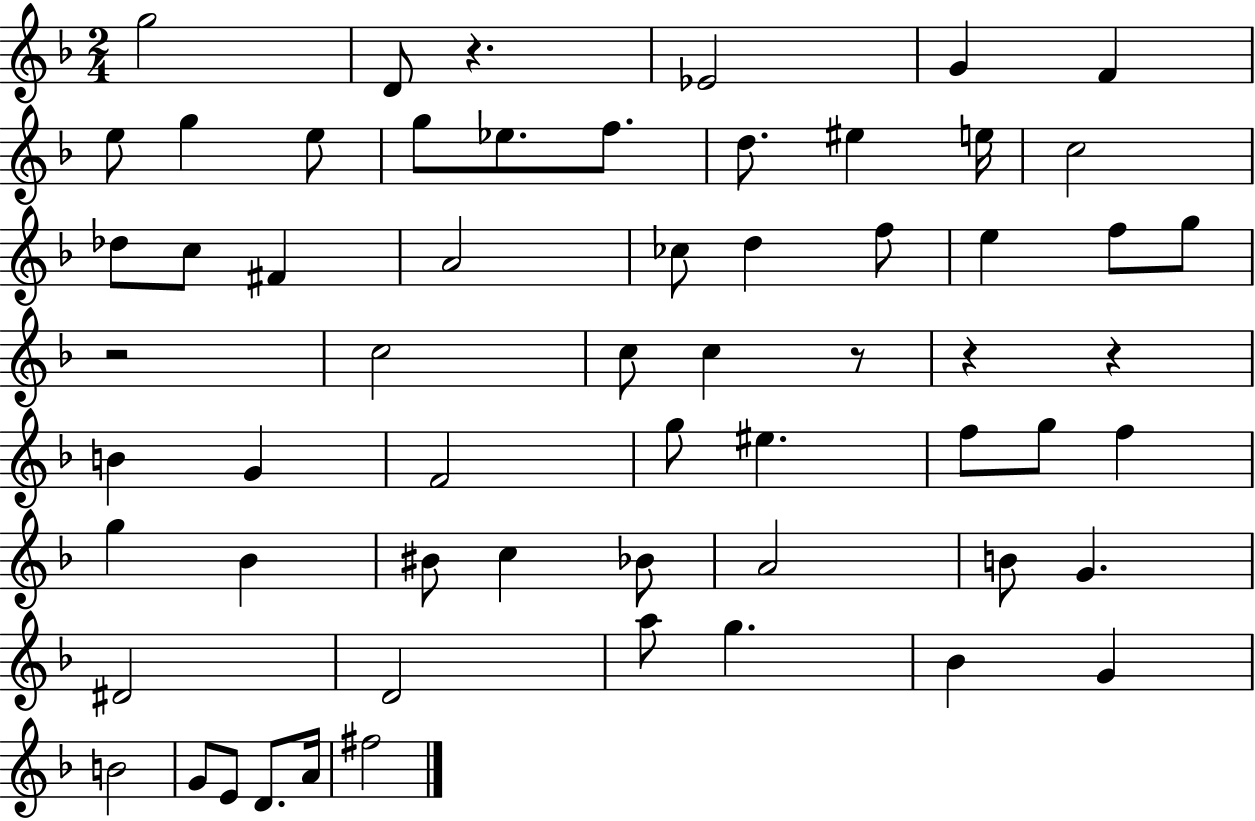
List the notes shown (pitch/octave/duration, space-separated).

G5/h D4/e R/q. Eb4/h G4/q F4/q E5/e G5/q E5/e G5/e Eb5/e. F5/e. D5/e. E#5/q E5/s C5/h Db5/e C5/e F#4/q A4/h Cb5/e D5/q F5/e E5/q F5/e G5/e R/h C5/h C5/e C5/q R/e R/q R/q B4/q G4/q F4/h G5/e E#5/q. F5/e G5/e F5/q G5/q Bb4/q B#4/e C5/q Bb4/e A4/h B4/e G4/q. D#4/h D4/h A5/e G5/q. Bb4/q G4/q B4/h G4/e E4/e D4/e. A4/s F#5/h